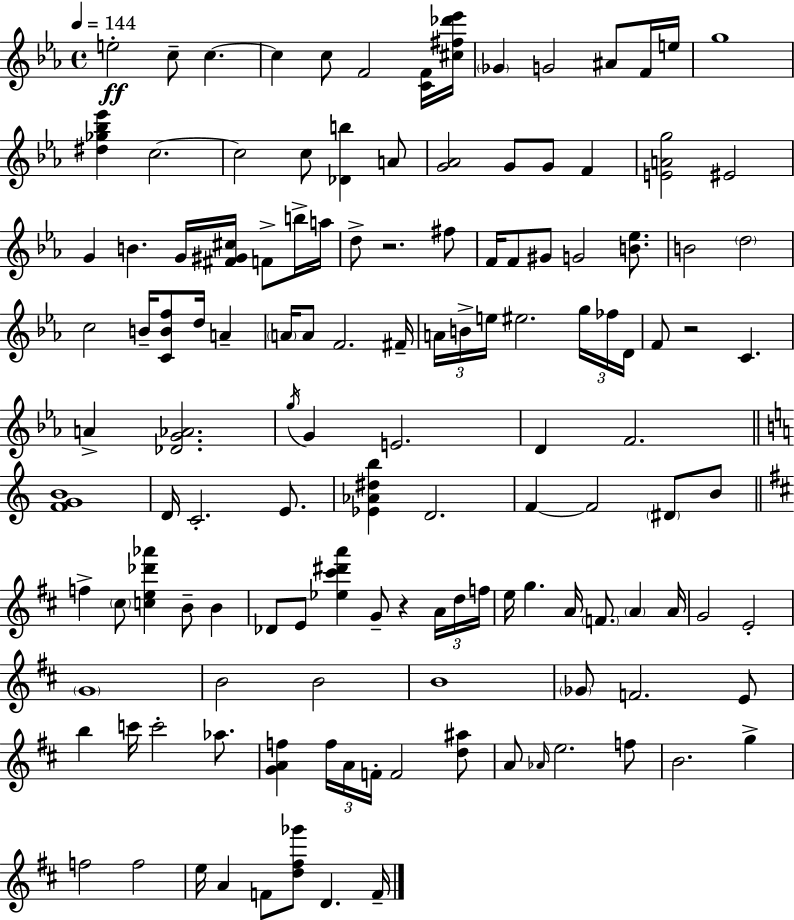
E5/h C5/e C5/q. C5/q C5/e F4/h [C4,F4]/s [C#5,F#5,Db6,Eb6]/s Gb4/q G4/h A#4/e F4/s E5/s G5/w [D#5,Gb5,Bb5,Eb6]/q C5/h. C5/h C5/e [Db4,B5]/q A4/e [G4,Ab4]/h G4/e G4/e F4/q [E4,A4,G5]/h E#4/h G4/q B4/q. G4/s [F#4,G#4,C#5]/s F4/e B5/s A5/s D5/e R/h. F#5/e F4/s F4/e G#4/e G4/h [B4,Eb5]/e. B4/h D5/h C5/h B4/s [C4,B4,F5]/e D5/s A4/q A4/s A4/e F4/h. F#4/s 3(A4/s B4/s E5/s) E#5/h. 3(G5/s Fb5/s D4/s) F4/e R/h C4/q. A4/q [Db4,G4,Ab4]/h. {G5/s} G4/q E4/h. D4/q F4/h. [F4,G4,B4]/w D4/s C4/h. E4/e. [Eb4,Ab4,D#5,B5]/q D4/h. F4/q F4/h D#4/e B4/e F5/q C#5/e [C5,E5,Db6,Ab6]/q B4/e B4/q Db4/e E4/e [Eb5,C#6,D#6,A6]/q G4/e R/q 3(A4/s D5/s F5/s) E5/s G5/q. A4/s F4/e. A4/q A4/s G4/h E4/h G4/w B4/h B4/h B4/w Gb4/e F4/h. E4/e B5/q C6/s C6/h Ab5/e. [G4,A4,F5]/q 3(F5/s A4/s F4/s) F4/h [D5,A#5]/e A4/e {Ab4/s} E5/h. F5/e B4/h. G5/q F5/h F5/h E5/s A4/q F4/e [D5,F#5,Gb6]/e D4/q. F4/s